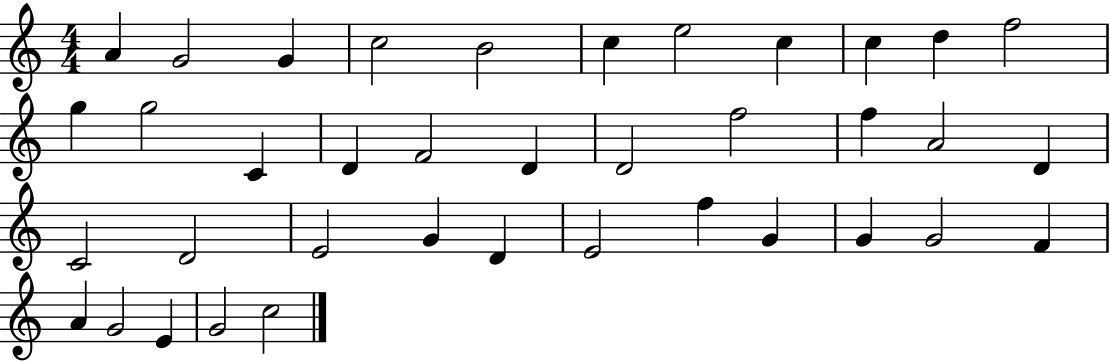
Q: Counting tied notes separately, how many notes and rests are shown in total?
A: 38